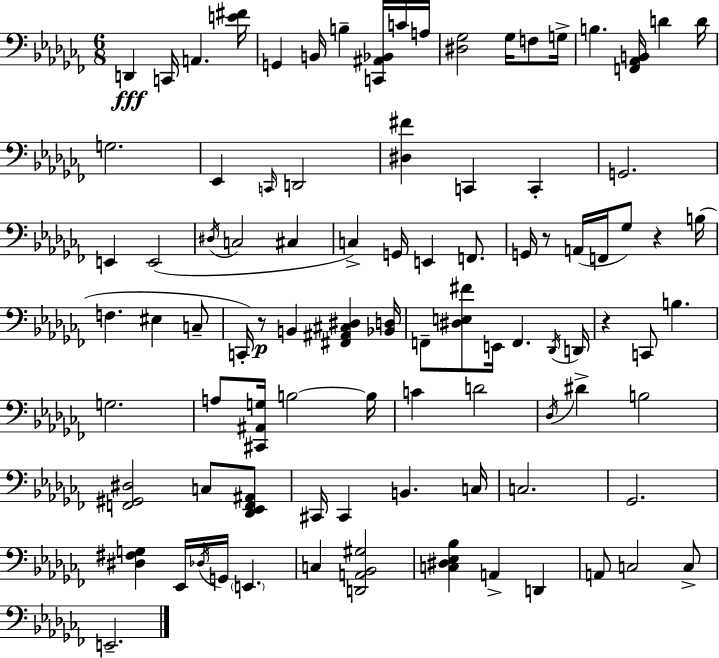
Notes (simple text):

D2/q C2/s A2/q. [E4,F#4]/s G2/q B2/s B3/q [C2,A#2,Bb2]/s C4/s A3/s [D#3,Gb3]/h Gb3/s F3/e G3/s B3/q. [F2,Ab2,B2]/s D4/q D4/s G3/h. Eb2/q {C2/s} D2/h [D#3,F#4]/q C2/q C2/q G2/h. E2/q E2/h {D#3/s} C3/h C#3/q C3/q G2/s E2/q F2/e. G2/s R/e A2/s F2/s Gb3/e R/q B3/s F3/q. E#3/q C3/e C2/s R/e B2/q [F#2,A#2,C#3,D#3]/q [Bb2,D3]/s F2/e [D#3,E3,F#4]/e E2/s F2/q. {Db2/s} D2/s R/q C2/e B3/q. G3/h. A3/e [C#2,A#2,G3]/s B3/h B3/s C4/q D4/h {Db3/s} D#4/q B3/h [F2,G#2,D#3]/h C3/e [Db2,Eb2,F2,A#2]/e C#2/s C#2/q B2/q. C3/s C3/h. Gb2/h. [D#3,F#3,G3]/q Eb2/s {Db3/s} G2/s E2/q. C3/q [D2,A2,Bb2,G#3]/h [C3,D#3,Eb3,Bb3]/q A2/q D2/q A2/e C3/h C3/e E2/h.